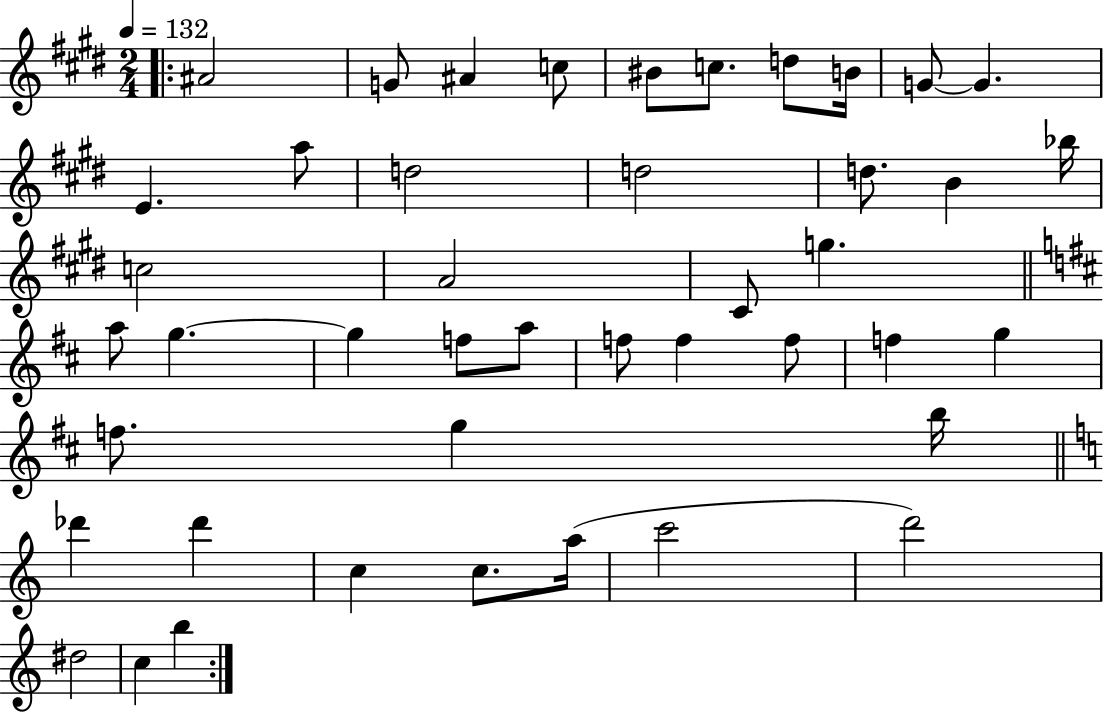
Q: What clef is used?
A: treble